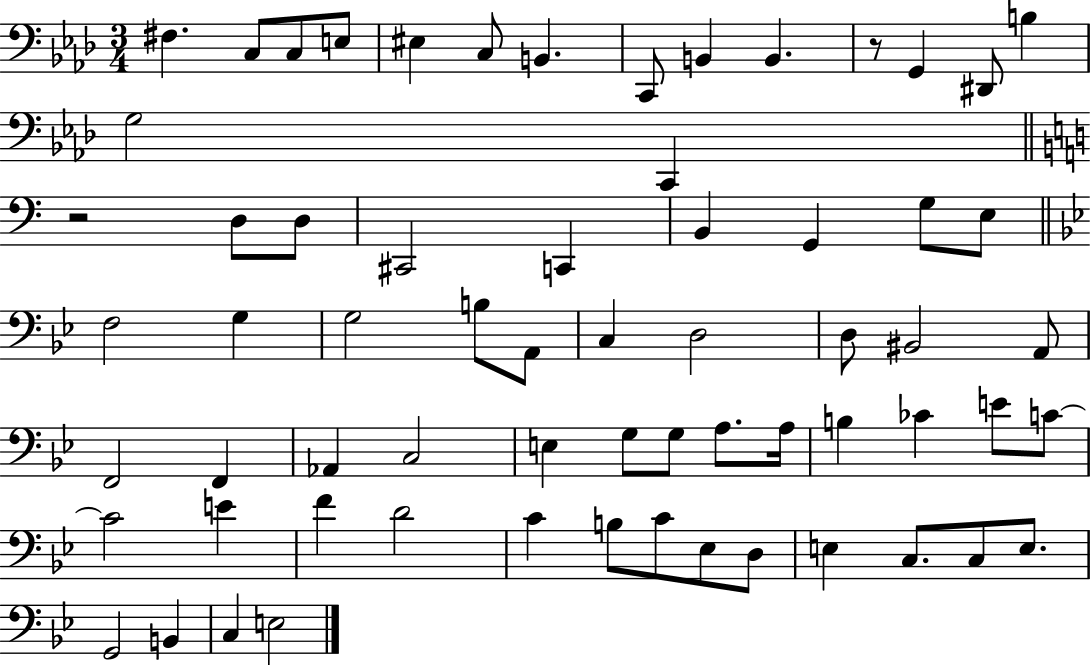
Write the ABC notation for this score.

X:1
T:
M:3/4
L:1/8
K:Ab clef=bass
^F,3 C, C, =E, | ^E,2 C, =B,,3 | C,, =B,,2 =B,,3 | z G,,2 ^D,, =B,2 |
G,4 C,,2 ||
K:C clef=bass
z4 D, D, | ^C,,4 =C,,2 | B,,2 G,,2 G, E, ||
K:Gm clef=bass
F,4 G,2 | G,4 =B, A,, | C,2 D,4 | D, ^B,,4 A,, |
F,,4 F,,2 | _A,,2 C,4 | =E,2 G, G, A,3/2 A,/2 | =B,2 _C2 =E =C- |
C4 =E2 | F2 D4 | C2 =B, C E, D, | =E,2 C,3/2 C, =E,3/2 |
G,,4 =B,,2 | C,2 =E,4 |]